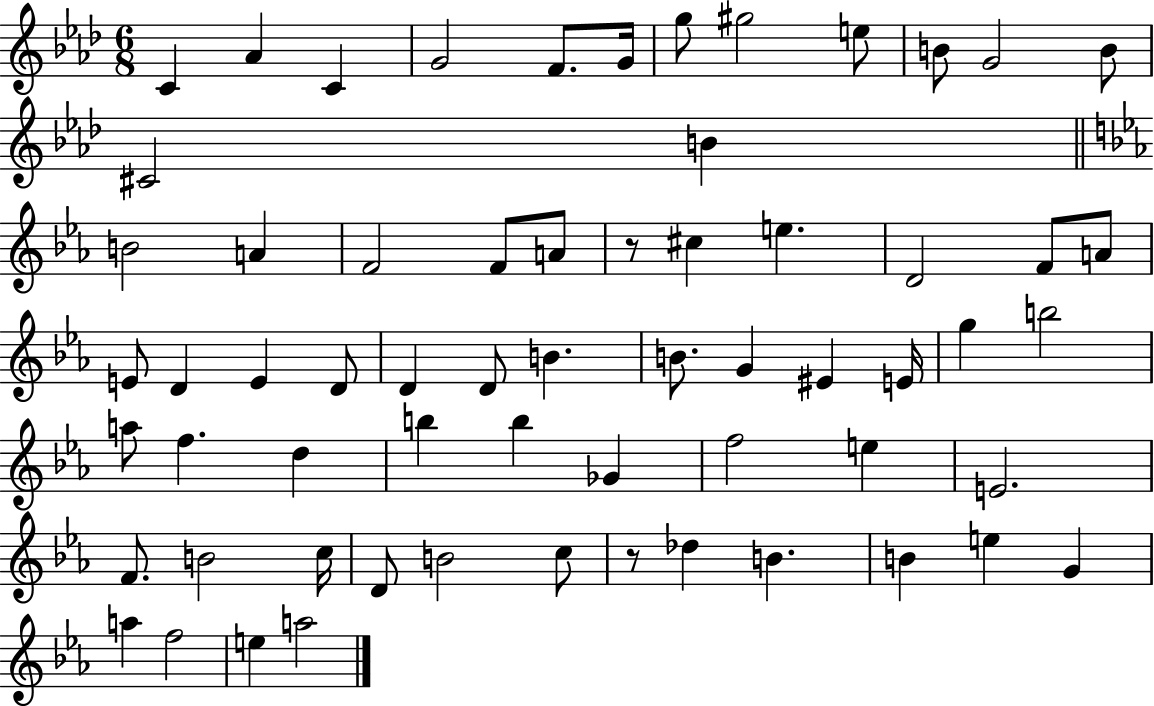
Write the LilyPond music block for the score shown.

{
  \clef treble
  \numericTimeSignature
  \time 6/8
  \key aes \major
  c'4 aes'4 c'4 | g'2 f'8. g'16 | g''8 gis''2 e''8 | b'8 g'2 b'8 | \break cis'2 b'4 | \bar "||" \break \key c \minor b'2 a'4 | f'2 f'8 a'8 | r8 cis''4 e''4. | d'2 f'8 a'8 | \break e'8 d'4 e'4 d'8 | d'4 d'8 b'4. | b'8. g'4 eis'4 e'16 | g''4 b''2 | \break a''8 f''4. d''4 | b''4 b''4 ges'4 | f''2 e''4 | e'2. | \break f'8. b'2 c''16 | d'8 b'2 c''8 | r8 des''4 b'4. | b'4 e''4 g'4 | \break a''4 f''2 | e''4 a''2 | \bar "|."
}